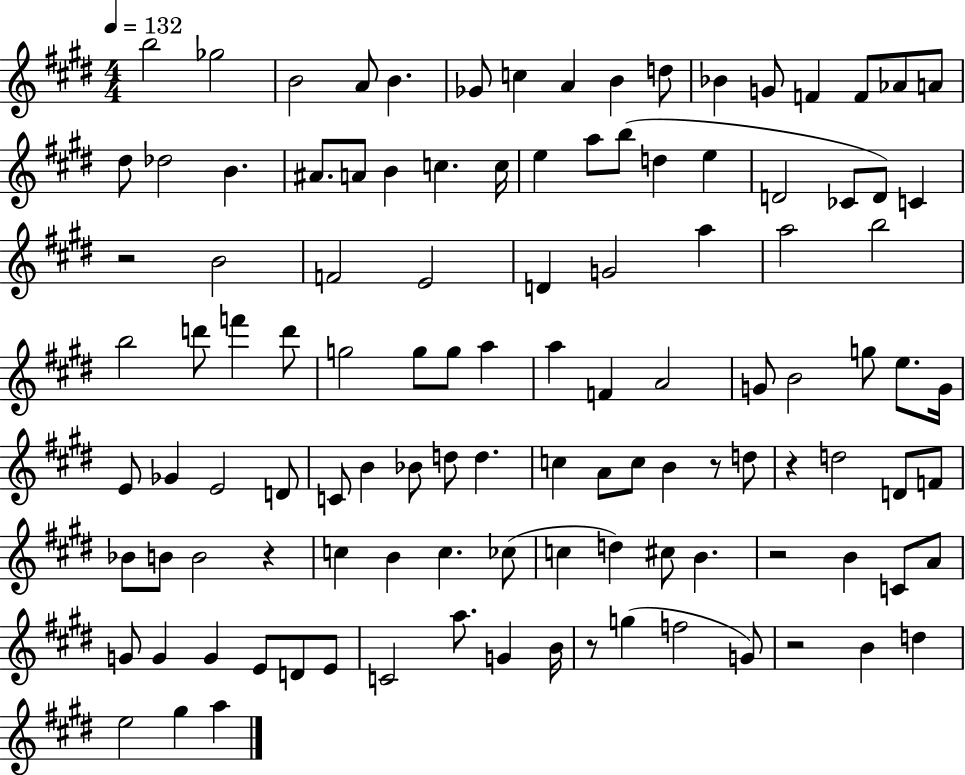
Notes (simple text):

B5/h Gb5/h B4/h A4/e B4/q. Gb4/e C5/q A4/q B4/q D5/e Bb4/q G4/e F4/q F4/e Ab4/e A4/e D#5/e Db5/h B4/q. A#4/e. A4/e B4/q C5/q. C5/s E5/q A5/e B5/e D5/q E5/q D4/h Cb4/e D4/e C4/q R/h B4/h F4/h E4/h D4/q G4/h A5/q A5/h B5/h B5/h D6/e F6/q D6/e G5/h G5/e G5/e A5/q A5/q F4/q A4/h G4/e B4/h G5/e E5/e. G4/s E4/e Gb4/q E4/h D4/e C4/e B4/q Bb4/e D5/e D5/q. C5/q A4/e C5/e B4/q R/e D5/e R/q D5/h D4/e F4/e Bb4/e B4/e B4/h R/q C5/q B4/q C5/q. Cb5/e C5/q D5/q C#5/e B4/q. R/h B4/q C4/e A4/e G4/e G4/q G4/q E4/e D4/e E4/e C4/h A5/e. G4/q B4/s R/e G5/q F5/h G4/e R/h B4/q D5/q E5/h G#5/q A5/q